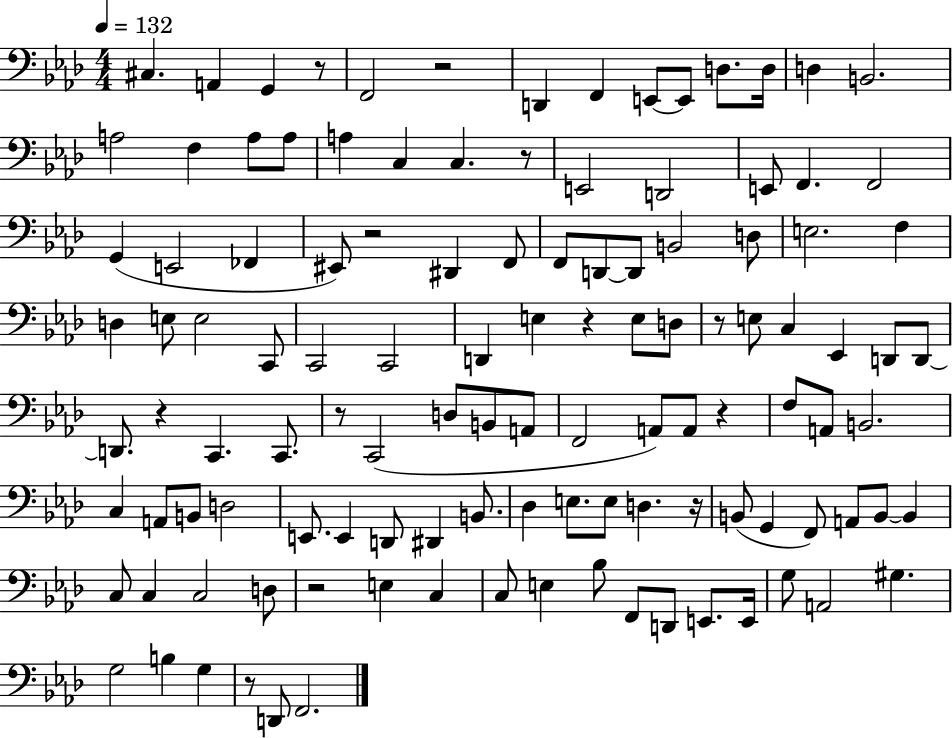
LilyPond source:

{
  \clef bass
  \numericTimeSignature
  \time 4/4
  \key aes \major
  \tempo 4 = 132
  cis4. a,4 g,4 r8 | f,2 r2 | d,4 f,4 e,8~ e,8 d8. d16 | d4 b,2. | \break a2 f4 a8 a8 | a4 c4 c4. r8 | e,2 d,2 | e,8 f,4. f,2 | \break g,4( e,2 fes,4 | eis,8) r2 dis,4 f,8 | f,8 d,8~ d,8 b,2 d8 | e2. f4 | \break d4 e8 e2 c,8 | c,2 c,2 | d,4 e4 r4 e8 d8 | r8 e8 c4 ees,4 d,8 d,8~ | \break d,8. r4 c,4. c,8. | r8 c,2( d8 b,8 a,8 | f,2 a,8) a,8 r4 | f8 a,8 b,2. | \break c4 a,8 b,8 d2 | e,8. e,4 d,8 dis,4 b,8. | des4 e8. e8 d4. r16 | b,8( g,4 f,8) a,8 b,8~ b,4 | \break c8 c4 c2 d8 | r2 e4 c4 | c8 e4 bes8 f,8 d,8 e,8. e,16 | g8 a,2 gis4. | \break g2 b4 g4 | r8 d,8 f,2. | \bar "|."
}